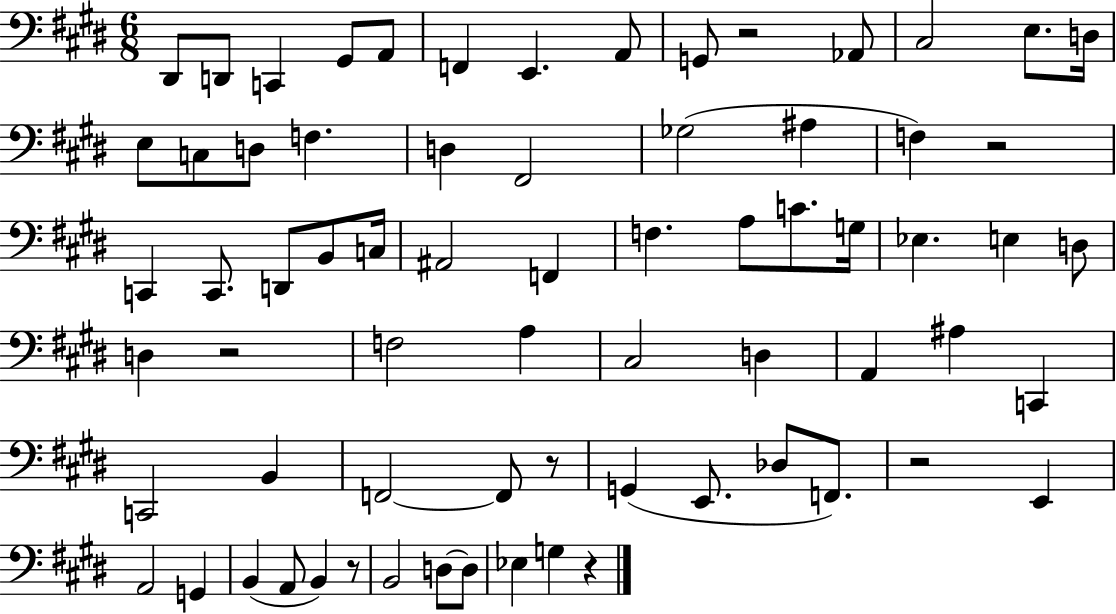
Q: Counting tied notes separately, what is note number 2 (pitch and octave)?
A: D2